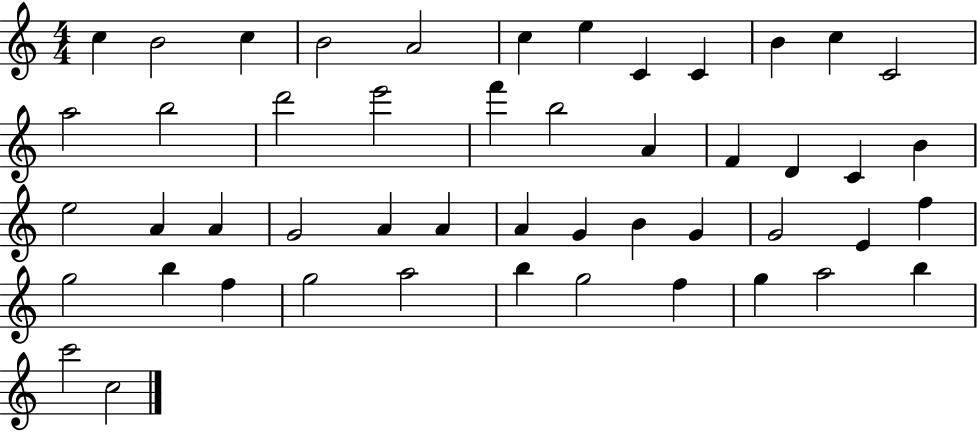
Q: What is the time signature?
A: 4/4